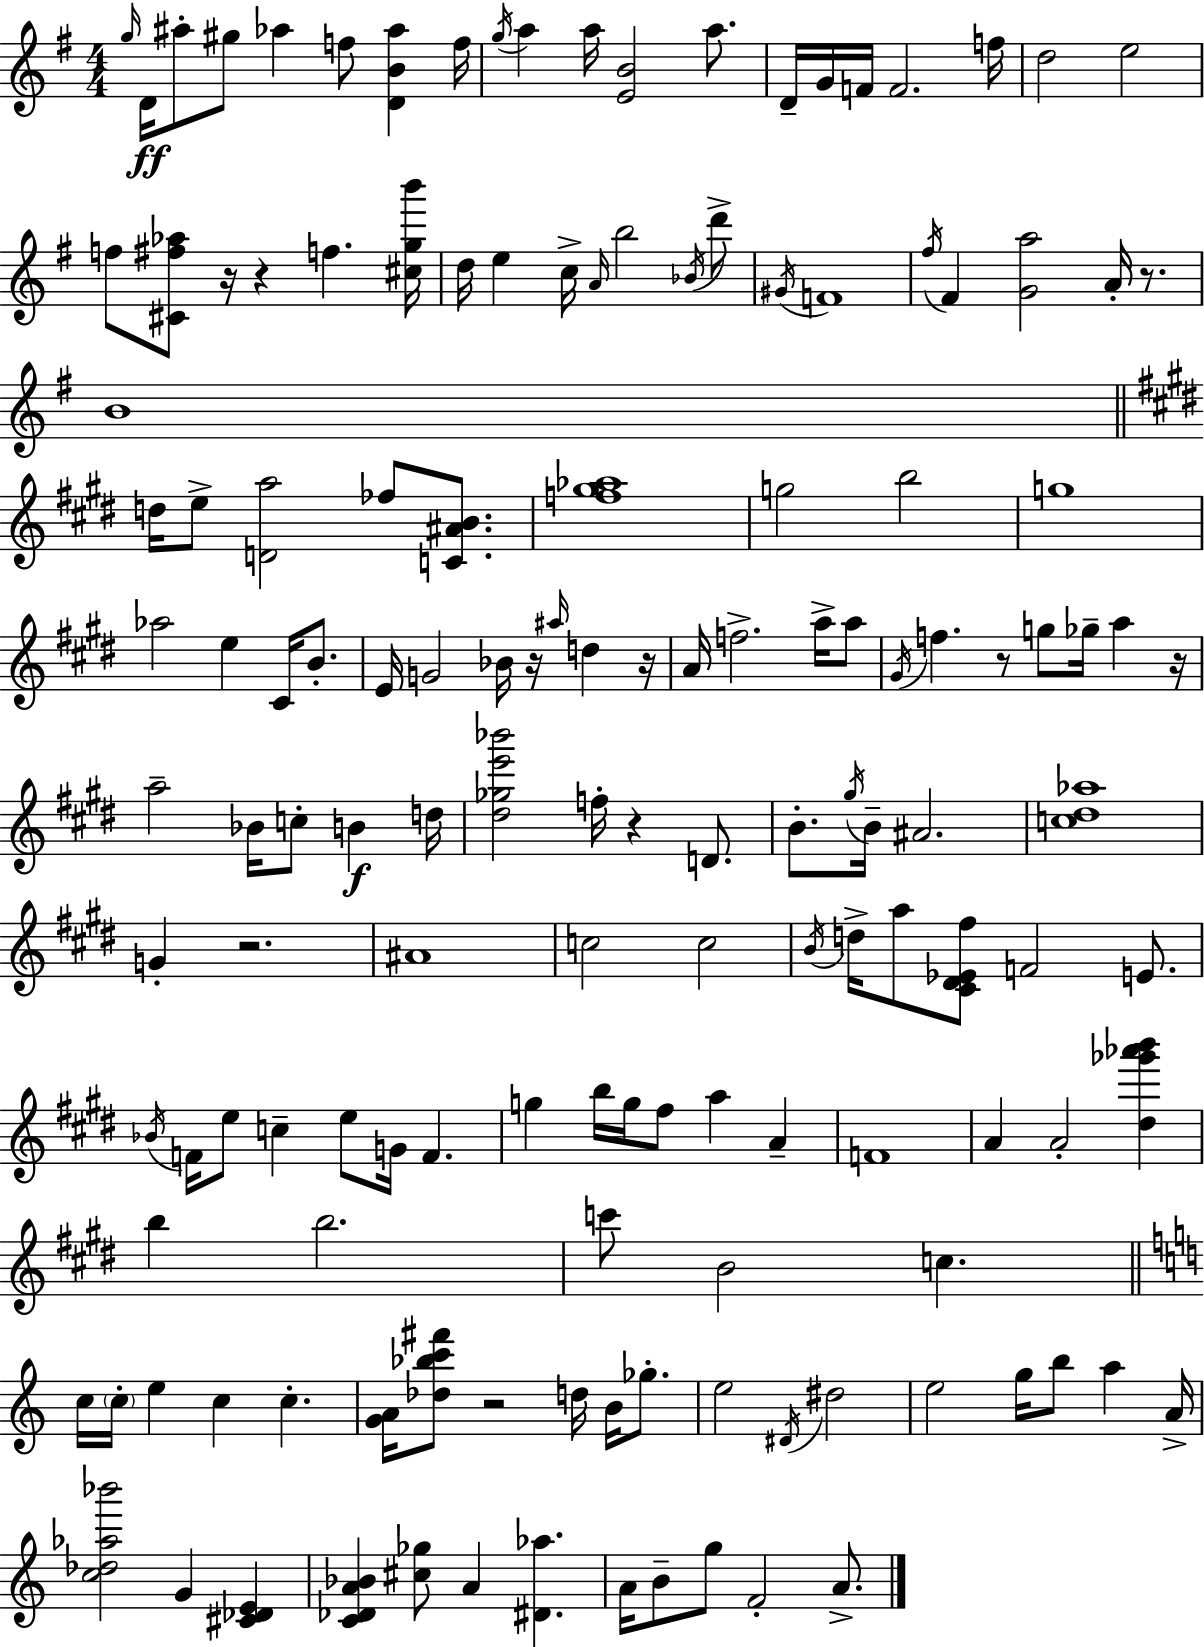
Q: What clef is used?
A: treble